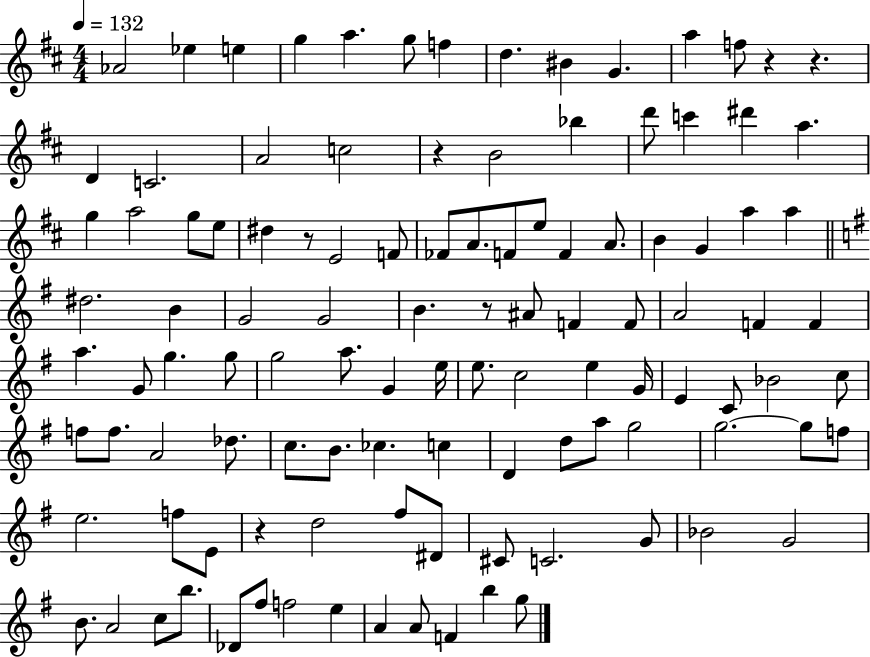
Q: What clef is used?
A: treble